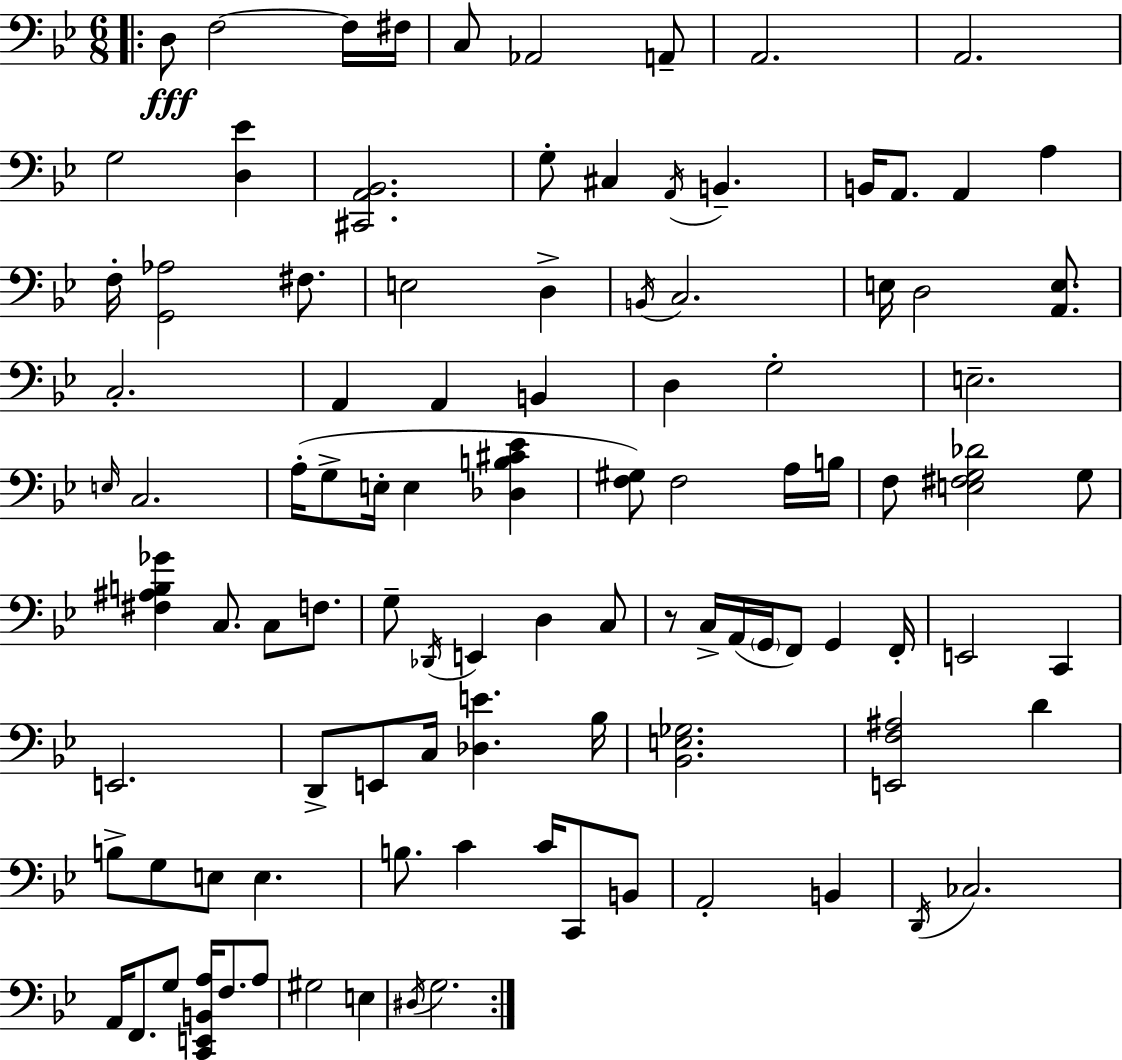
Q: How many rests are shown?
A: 1